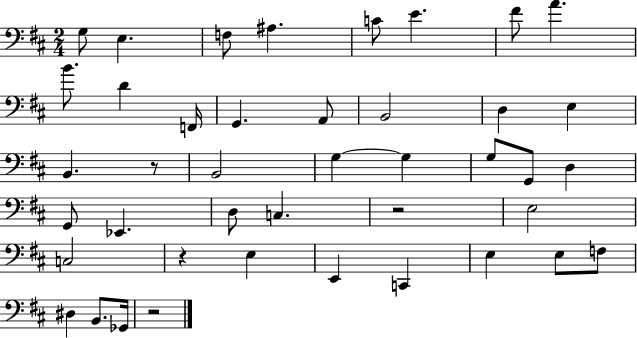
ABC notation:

X:1
T:
M:2/4
L:1/8
K:D clef=bass
G, E,3 | =F, ^A,3 | =C E3 | F A3 |
B3/2 D2 =F,,/2 | G,,3 A,, | B,,4 | D,2 E,2 |
B,,3 z | B,,4 | G,2- G,2 | G, G,, D,2 |
G,, _E,,3 | D, =C,3 | z4 | E,4 |
=C,4 | z2 E,2 | E,,2 =C,,2 | E,2 E, =F, |
^D,2 B,,3/2 _G,,/2 | z4 |]